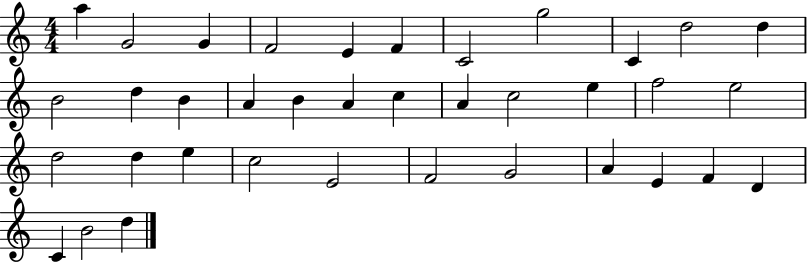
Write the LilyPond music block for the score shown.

{
  \clef treble
  \numericTimeSignature
  \time 4/4
  \key c \major
  a''4 g'2 g'4 | f'2 e'4 f'4 | c'2 g''2 | c'4 d''2 d''4 | \break b'2 d''4 b'4 | a'4 b'4 a'4 c''4 | a'4 c''2 e''4 | f''2 e''2 | \break d''2 d''4 e''4 | c''2 e'2 | f'2 g'2 | a'4 e'4 f'4 d'4 | \break c'4 b'2 d''4 | \bar "|."
}